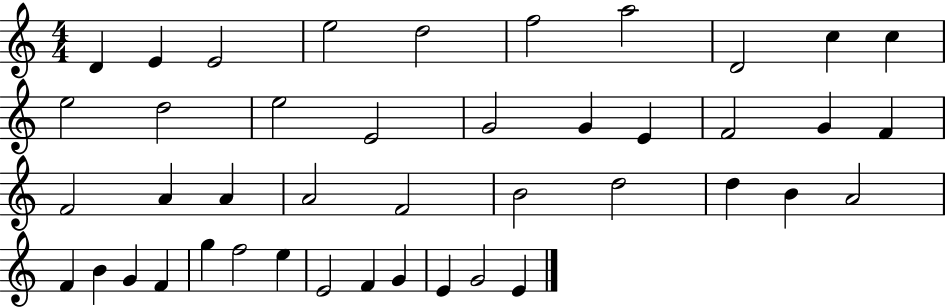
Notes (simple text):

D4/q E4/q E4/h E5/h D5/h F5/h A5/h D4/h C5/q C5/q E5/h D5/h E5/h E4/h G4/h G4/q E4/q F4/h G4/q F4/q F4/h A4/q A4/q A4/h F4/h B4/h D5/h D5/q B4/q A4/h F4/q B4/q G4/q F4/q G5/q F5/h E5/q E4/h F4/q G4/q E4/q G4/h E4/q